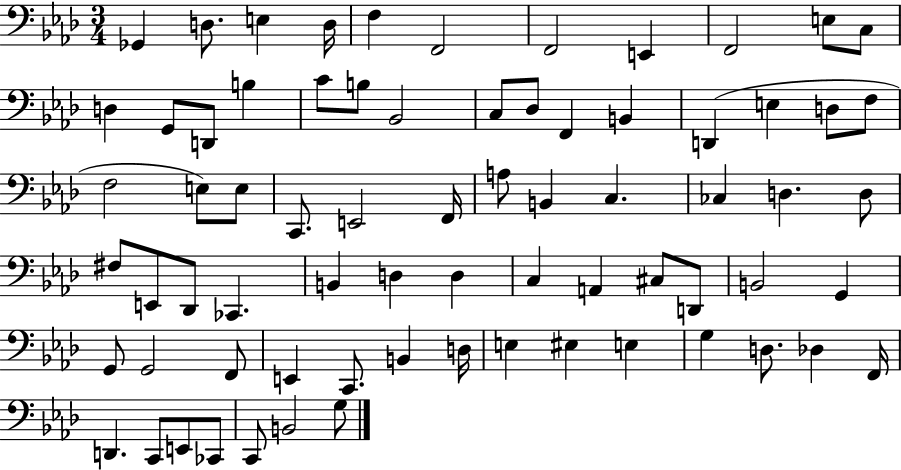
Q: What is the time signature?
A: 3/4